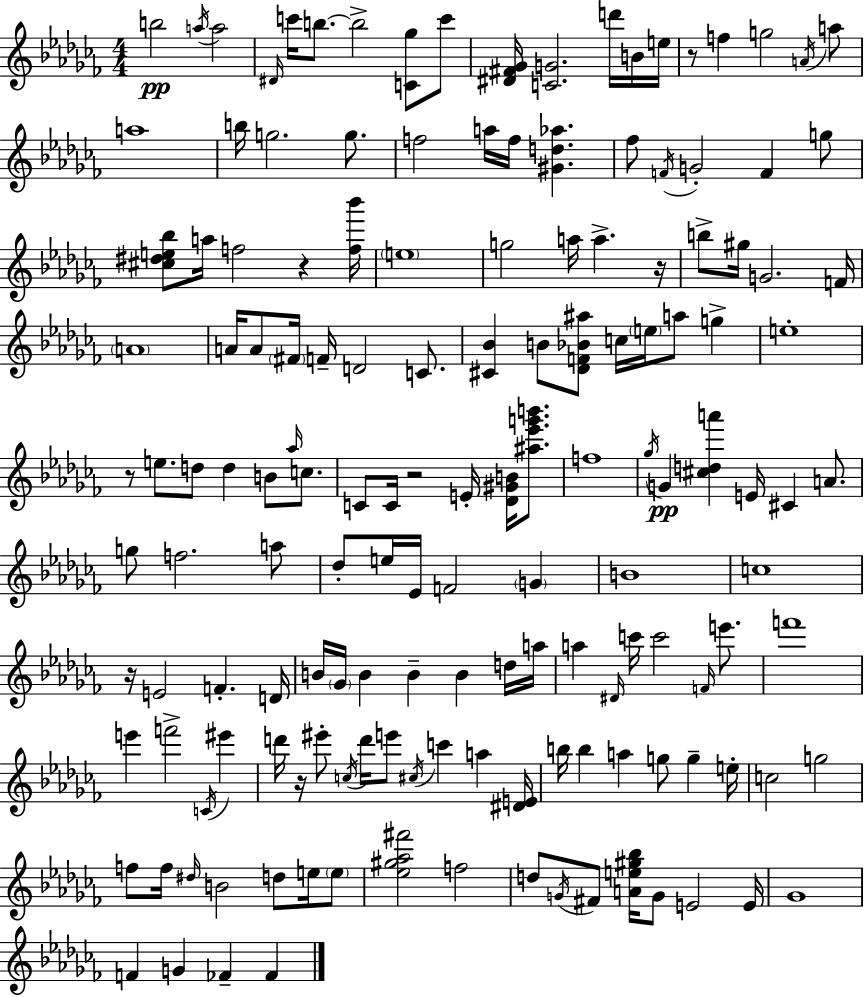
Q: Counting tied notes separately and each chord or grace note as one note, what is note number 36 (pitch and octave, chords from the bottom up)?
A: E5